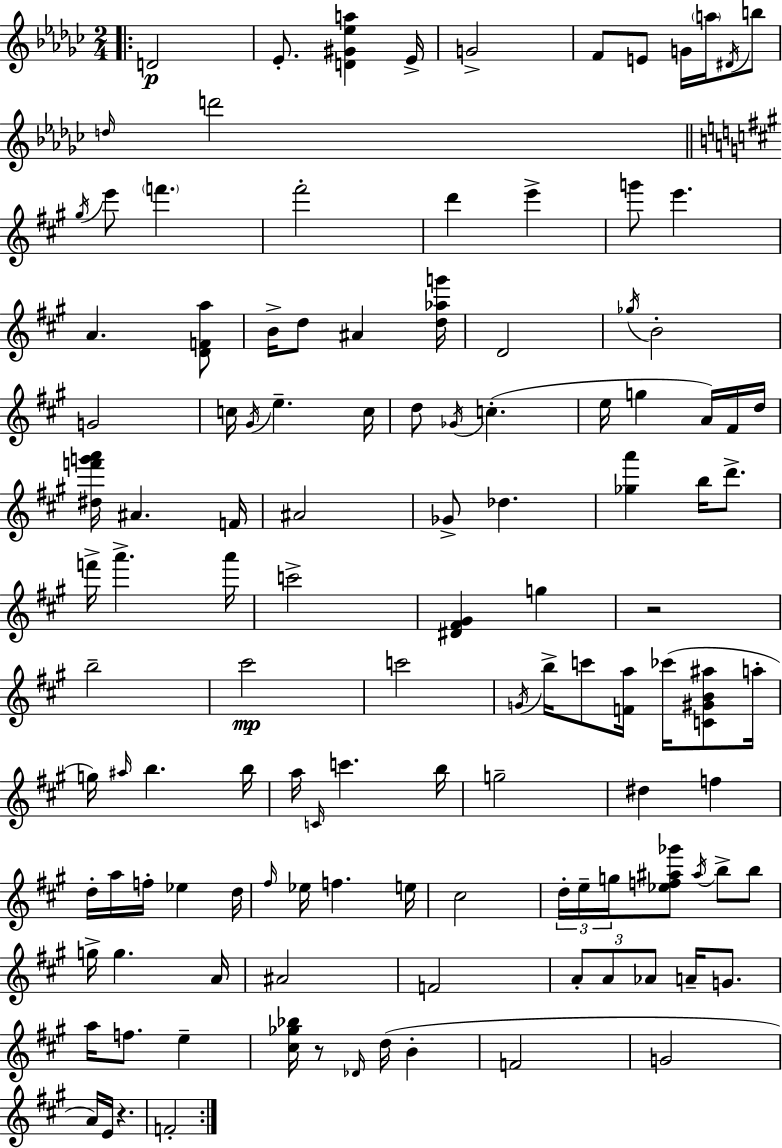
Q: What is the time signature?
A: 2/4